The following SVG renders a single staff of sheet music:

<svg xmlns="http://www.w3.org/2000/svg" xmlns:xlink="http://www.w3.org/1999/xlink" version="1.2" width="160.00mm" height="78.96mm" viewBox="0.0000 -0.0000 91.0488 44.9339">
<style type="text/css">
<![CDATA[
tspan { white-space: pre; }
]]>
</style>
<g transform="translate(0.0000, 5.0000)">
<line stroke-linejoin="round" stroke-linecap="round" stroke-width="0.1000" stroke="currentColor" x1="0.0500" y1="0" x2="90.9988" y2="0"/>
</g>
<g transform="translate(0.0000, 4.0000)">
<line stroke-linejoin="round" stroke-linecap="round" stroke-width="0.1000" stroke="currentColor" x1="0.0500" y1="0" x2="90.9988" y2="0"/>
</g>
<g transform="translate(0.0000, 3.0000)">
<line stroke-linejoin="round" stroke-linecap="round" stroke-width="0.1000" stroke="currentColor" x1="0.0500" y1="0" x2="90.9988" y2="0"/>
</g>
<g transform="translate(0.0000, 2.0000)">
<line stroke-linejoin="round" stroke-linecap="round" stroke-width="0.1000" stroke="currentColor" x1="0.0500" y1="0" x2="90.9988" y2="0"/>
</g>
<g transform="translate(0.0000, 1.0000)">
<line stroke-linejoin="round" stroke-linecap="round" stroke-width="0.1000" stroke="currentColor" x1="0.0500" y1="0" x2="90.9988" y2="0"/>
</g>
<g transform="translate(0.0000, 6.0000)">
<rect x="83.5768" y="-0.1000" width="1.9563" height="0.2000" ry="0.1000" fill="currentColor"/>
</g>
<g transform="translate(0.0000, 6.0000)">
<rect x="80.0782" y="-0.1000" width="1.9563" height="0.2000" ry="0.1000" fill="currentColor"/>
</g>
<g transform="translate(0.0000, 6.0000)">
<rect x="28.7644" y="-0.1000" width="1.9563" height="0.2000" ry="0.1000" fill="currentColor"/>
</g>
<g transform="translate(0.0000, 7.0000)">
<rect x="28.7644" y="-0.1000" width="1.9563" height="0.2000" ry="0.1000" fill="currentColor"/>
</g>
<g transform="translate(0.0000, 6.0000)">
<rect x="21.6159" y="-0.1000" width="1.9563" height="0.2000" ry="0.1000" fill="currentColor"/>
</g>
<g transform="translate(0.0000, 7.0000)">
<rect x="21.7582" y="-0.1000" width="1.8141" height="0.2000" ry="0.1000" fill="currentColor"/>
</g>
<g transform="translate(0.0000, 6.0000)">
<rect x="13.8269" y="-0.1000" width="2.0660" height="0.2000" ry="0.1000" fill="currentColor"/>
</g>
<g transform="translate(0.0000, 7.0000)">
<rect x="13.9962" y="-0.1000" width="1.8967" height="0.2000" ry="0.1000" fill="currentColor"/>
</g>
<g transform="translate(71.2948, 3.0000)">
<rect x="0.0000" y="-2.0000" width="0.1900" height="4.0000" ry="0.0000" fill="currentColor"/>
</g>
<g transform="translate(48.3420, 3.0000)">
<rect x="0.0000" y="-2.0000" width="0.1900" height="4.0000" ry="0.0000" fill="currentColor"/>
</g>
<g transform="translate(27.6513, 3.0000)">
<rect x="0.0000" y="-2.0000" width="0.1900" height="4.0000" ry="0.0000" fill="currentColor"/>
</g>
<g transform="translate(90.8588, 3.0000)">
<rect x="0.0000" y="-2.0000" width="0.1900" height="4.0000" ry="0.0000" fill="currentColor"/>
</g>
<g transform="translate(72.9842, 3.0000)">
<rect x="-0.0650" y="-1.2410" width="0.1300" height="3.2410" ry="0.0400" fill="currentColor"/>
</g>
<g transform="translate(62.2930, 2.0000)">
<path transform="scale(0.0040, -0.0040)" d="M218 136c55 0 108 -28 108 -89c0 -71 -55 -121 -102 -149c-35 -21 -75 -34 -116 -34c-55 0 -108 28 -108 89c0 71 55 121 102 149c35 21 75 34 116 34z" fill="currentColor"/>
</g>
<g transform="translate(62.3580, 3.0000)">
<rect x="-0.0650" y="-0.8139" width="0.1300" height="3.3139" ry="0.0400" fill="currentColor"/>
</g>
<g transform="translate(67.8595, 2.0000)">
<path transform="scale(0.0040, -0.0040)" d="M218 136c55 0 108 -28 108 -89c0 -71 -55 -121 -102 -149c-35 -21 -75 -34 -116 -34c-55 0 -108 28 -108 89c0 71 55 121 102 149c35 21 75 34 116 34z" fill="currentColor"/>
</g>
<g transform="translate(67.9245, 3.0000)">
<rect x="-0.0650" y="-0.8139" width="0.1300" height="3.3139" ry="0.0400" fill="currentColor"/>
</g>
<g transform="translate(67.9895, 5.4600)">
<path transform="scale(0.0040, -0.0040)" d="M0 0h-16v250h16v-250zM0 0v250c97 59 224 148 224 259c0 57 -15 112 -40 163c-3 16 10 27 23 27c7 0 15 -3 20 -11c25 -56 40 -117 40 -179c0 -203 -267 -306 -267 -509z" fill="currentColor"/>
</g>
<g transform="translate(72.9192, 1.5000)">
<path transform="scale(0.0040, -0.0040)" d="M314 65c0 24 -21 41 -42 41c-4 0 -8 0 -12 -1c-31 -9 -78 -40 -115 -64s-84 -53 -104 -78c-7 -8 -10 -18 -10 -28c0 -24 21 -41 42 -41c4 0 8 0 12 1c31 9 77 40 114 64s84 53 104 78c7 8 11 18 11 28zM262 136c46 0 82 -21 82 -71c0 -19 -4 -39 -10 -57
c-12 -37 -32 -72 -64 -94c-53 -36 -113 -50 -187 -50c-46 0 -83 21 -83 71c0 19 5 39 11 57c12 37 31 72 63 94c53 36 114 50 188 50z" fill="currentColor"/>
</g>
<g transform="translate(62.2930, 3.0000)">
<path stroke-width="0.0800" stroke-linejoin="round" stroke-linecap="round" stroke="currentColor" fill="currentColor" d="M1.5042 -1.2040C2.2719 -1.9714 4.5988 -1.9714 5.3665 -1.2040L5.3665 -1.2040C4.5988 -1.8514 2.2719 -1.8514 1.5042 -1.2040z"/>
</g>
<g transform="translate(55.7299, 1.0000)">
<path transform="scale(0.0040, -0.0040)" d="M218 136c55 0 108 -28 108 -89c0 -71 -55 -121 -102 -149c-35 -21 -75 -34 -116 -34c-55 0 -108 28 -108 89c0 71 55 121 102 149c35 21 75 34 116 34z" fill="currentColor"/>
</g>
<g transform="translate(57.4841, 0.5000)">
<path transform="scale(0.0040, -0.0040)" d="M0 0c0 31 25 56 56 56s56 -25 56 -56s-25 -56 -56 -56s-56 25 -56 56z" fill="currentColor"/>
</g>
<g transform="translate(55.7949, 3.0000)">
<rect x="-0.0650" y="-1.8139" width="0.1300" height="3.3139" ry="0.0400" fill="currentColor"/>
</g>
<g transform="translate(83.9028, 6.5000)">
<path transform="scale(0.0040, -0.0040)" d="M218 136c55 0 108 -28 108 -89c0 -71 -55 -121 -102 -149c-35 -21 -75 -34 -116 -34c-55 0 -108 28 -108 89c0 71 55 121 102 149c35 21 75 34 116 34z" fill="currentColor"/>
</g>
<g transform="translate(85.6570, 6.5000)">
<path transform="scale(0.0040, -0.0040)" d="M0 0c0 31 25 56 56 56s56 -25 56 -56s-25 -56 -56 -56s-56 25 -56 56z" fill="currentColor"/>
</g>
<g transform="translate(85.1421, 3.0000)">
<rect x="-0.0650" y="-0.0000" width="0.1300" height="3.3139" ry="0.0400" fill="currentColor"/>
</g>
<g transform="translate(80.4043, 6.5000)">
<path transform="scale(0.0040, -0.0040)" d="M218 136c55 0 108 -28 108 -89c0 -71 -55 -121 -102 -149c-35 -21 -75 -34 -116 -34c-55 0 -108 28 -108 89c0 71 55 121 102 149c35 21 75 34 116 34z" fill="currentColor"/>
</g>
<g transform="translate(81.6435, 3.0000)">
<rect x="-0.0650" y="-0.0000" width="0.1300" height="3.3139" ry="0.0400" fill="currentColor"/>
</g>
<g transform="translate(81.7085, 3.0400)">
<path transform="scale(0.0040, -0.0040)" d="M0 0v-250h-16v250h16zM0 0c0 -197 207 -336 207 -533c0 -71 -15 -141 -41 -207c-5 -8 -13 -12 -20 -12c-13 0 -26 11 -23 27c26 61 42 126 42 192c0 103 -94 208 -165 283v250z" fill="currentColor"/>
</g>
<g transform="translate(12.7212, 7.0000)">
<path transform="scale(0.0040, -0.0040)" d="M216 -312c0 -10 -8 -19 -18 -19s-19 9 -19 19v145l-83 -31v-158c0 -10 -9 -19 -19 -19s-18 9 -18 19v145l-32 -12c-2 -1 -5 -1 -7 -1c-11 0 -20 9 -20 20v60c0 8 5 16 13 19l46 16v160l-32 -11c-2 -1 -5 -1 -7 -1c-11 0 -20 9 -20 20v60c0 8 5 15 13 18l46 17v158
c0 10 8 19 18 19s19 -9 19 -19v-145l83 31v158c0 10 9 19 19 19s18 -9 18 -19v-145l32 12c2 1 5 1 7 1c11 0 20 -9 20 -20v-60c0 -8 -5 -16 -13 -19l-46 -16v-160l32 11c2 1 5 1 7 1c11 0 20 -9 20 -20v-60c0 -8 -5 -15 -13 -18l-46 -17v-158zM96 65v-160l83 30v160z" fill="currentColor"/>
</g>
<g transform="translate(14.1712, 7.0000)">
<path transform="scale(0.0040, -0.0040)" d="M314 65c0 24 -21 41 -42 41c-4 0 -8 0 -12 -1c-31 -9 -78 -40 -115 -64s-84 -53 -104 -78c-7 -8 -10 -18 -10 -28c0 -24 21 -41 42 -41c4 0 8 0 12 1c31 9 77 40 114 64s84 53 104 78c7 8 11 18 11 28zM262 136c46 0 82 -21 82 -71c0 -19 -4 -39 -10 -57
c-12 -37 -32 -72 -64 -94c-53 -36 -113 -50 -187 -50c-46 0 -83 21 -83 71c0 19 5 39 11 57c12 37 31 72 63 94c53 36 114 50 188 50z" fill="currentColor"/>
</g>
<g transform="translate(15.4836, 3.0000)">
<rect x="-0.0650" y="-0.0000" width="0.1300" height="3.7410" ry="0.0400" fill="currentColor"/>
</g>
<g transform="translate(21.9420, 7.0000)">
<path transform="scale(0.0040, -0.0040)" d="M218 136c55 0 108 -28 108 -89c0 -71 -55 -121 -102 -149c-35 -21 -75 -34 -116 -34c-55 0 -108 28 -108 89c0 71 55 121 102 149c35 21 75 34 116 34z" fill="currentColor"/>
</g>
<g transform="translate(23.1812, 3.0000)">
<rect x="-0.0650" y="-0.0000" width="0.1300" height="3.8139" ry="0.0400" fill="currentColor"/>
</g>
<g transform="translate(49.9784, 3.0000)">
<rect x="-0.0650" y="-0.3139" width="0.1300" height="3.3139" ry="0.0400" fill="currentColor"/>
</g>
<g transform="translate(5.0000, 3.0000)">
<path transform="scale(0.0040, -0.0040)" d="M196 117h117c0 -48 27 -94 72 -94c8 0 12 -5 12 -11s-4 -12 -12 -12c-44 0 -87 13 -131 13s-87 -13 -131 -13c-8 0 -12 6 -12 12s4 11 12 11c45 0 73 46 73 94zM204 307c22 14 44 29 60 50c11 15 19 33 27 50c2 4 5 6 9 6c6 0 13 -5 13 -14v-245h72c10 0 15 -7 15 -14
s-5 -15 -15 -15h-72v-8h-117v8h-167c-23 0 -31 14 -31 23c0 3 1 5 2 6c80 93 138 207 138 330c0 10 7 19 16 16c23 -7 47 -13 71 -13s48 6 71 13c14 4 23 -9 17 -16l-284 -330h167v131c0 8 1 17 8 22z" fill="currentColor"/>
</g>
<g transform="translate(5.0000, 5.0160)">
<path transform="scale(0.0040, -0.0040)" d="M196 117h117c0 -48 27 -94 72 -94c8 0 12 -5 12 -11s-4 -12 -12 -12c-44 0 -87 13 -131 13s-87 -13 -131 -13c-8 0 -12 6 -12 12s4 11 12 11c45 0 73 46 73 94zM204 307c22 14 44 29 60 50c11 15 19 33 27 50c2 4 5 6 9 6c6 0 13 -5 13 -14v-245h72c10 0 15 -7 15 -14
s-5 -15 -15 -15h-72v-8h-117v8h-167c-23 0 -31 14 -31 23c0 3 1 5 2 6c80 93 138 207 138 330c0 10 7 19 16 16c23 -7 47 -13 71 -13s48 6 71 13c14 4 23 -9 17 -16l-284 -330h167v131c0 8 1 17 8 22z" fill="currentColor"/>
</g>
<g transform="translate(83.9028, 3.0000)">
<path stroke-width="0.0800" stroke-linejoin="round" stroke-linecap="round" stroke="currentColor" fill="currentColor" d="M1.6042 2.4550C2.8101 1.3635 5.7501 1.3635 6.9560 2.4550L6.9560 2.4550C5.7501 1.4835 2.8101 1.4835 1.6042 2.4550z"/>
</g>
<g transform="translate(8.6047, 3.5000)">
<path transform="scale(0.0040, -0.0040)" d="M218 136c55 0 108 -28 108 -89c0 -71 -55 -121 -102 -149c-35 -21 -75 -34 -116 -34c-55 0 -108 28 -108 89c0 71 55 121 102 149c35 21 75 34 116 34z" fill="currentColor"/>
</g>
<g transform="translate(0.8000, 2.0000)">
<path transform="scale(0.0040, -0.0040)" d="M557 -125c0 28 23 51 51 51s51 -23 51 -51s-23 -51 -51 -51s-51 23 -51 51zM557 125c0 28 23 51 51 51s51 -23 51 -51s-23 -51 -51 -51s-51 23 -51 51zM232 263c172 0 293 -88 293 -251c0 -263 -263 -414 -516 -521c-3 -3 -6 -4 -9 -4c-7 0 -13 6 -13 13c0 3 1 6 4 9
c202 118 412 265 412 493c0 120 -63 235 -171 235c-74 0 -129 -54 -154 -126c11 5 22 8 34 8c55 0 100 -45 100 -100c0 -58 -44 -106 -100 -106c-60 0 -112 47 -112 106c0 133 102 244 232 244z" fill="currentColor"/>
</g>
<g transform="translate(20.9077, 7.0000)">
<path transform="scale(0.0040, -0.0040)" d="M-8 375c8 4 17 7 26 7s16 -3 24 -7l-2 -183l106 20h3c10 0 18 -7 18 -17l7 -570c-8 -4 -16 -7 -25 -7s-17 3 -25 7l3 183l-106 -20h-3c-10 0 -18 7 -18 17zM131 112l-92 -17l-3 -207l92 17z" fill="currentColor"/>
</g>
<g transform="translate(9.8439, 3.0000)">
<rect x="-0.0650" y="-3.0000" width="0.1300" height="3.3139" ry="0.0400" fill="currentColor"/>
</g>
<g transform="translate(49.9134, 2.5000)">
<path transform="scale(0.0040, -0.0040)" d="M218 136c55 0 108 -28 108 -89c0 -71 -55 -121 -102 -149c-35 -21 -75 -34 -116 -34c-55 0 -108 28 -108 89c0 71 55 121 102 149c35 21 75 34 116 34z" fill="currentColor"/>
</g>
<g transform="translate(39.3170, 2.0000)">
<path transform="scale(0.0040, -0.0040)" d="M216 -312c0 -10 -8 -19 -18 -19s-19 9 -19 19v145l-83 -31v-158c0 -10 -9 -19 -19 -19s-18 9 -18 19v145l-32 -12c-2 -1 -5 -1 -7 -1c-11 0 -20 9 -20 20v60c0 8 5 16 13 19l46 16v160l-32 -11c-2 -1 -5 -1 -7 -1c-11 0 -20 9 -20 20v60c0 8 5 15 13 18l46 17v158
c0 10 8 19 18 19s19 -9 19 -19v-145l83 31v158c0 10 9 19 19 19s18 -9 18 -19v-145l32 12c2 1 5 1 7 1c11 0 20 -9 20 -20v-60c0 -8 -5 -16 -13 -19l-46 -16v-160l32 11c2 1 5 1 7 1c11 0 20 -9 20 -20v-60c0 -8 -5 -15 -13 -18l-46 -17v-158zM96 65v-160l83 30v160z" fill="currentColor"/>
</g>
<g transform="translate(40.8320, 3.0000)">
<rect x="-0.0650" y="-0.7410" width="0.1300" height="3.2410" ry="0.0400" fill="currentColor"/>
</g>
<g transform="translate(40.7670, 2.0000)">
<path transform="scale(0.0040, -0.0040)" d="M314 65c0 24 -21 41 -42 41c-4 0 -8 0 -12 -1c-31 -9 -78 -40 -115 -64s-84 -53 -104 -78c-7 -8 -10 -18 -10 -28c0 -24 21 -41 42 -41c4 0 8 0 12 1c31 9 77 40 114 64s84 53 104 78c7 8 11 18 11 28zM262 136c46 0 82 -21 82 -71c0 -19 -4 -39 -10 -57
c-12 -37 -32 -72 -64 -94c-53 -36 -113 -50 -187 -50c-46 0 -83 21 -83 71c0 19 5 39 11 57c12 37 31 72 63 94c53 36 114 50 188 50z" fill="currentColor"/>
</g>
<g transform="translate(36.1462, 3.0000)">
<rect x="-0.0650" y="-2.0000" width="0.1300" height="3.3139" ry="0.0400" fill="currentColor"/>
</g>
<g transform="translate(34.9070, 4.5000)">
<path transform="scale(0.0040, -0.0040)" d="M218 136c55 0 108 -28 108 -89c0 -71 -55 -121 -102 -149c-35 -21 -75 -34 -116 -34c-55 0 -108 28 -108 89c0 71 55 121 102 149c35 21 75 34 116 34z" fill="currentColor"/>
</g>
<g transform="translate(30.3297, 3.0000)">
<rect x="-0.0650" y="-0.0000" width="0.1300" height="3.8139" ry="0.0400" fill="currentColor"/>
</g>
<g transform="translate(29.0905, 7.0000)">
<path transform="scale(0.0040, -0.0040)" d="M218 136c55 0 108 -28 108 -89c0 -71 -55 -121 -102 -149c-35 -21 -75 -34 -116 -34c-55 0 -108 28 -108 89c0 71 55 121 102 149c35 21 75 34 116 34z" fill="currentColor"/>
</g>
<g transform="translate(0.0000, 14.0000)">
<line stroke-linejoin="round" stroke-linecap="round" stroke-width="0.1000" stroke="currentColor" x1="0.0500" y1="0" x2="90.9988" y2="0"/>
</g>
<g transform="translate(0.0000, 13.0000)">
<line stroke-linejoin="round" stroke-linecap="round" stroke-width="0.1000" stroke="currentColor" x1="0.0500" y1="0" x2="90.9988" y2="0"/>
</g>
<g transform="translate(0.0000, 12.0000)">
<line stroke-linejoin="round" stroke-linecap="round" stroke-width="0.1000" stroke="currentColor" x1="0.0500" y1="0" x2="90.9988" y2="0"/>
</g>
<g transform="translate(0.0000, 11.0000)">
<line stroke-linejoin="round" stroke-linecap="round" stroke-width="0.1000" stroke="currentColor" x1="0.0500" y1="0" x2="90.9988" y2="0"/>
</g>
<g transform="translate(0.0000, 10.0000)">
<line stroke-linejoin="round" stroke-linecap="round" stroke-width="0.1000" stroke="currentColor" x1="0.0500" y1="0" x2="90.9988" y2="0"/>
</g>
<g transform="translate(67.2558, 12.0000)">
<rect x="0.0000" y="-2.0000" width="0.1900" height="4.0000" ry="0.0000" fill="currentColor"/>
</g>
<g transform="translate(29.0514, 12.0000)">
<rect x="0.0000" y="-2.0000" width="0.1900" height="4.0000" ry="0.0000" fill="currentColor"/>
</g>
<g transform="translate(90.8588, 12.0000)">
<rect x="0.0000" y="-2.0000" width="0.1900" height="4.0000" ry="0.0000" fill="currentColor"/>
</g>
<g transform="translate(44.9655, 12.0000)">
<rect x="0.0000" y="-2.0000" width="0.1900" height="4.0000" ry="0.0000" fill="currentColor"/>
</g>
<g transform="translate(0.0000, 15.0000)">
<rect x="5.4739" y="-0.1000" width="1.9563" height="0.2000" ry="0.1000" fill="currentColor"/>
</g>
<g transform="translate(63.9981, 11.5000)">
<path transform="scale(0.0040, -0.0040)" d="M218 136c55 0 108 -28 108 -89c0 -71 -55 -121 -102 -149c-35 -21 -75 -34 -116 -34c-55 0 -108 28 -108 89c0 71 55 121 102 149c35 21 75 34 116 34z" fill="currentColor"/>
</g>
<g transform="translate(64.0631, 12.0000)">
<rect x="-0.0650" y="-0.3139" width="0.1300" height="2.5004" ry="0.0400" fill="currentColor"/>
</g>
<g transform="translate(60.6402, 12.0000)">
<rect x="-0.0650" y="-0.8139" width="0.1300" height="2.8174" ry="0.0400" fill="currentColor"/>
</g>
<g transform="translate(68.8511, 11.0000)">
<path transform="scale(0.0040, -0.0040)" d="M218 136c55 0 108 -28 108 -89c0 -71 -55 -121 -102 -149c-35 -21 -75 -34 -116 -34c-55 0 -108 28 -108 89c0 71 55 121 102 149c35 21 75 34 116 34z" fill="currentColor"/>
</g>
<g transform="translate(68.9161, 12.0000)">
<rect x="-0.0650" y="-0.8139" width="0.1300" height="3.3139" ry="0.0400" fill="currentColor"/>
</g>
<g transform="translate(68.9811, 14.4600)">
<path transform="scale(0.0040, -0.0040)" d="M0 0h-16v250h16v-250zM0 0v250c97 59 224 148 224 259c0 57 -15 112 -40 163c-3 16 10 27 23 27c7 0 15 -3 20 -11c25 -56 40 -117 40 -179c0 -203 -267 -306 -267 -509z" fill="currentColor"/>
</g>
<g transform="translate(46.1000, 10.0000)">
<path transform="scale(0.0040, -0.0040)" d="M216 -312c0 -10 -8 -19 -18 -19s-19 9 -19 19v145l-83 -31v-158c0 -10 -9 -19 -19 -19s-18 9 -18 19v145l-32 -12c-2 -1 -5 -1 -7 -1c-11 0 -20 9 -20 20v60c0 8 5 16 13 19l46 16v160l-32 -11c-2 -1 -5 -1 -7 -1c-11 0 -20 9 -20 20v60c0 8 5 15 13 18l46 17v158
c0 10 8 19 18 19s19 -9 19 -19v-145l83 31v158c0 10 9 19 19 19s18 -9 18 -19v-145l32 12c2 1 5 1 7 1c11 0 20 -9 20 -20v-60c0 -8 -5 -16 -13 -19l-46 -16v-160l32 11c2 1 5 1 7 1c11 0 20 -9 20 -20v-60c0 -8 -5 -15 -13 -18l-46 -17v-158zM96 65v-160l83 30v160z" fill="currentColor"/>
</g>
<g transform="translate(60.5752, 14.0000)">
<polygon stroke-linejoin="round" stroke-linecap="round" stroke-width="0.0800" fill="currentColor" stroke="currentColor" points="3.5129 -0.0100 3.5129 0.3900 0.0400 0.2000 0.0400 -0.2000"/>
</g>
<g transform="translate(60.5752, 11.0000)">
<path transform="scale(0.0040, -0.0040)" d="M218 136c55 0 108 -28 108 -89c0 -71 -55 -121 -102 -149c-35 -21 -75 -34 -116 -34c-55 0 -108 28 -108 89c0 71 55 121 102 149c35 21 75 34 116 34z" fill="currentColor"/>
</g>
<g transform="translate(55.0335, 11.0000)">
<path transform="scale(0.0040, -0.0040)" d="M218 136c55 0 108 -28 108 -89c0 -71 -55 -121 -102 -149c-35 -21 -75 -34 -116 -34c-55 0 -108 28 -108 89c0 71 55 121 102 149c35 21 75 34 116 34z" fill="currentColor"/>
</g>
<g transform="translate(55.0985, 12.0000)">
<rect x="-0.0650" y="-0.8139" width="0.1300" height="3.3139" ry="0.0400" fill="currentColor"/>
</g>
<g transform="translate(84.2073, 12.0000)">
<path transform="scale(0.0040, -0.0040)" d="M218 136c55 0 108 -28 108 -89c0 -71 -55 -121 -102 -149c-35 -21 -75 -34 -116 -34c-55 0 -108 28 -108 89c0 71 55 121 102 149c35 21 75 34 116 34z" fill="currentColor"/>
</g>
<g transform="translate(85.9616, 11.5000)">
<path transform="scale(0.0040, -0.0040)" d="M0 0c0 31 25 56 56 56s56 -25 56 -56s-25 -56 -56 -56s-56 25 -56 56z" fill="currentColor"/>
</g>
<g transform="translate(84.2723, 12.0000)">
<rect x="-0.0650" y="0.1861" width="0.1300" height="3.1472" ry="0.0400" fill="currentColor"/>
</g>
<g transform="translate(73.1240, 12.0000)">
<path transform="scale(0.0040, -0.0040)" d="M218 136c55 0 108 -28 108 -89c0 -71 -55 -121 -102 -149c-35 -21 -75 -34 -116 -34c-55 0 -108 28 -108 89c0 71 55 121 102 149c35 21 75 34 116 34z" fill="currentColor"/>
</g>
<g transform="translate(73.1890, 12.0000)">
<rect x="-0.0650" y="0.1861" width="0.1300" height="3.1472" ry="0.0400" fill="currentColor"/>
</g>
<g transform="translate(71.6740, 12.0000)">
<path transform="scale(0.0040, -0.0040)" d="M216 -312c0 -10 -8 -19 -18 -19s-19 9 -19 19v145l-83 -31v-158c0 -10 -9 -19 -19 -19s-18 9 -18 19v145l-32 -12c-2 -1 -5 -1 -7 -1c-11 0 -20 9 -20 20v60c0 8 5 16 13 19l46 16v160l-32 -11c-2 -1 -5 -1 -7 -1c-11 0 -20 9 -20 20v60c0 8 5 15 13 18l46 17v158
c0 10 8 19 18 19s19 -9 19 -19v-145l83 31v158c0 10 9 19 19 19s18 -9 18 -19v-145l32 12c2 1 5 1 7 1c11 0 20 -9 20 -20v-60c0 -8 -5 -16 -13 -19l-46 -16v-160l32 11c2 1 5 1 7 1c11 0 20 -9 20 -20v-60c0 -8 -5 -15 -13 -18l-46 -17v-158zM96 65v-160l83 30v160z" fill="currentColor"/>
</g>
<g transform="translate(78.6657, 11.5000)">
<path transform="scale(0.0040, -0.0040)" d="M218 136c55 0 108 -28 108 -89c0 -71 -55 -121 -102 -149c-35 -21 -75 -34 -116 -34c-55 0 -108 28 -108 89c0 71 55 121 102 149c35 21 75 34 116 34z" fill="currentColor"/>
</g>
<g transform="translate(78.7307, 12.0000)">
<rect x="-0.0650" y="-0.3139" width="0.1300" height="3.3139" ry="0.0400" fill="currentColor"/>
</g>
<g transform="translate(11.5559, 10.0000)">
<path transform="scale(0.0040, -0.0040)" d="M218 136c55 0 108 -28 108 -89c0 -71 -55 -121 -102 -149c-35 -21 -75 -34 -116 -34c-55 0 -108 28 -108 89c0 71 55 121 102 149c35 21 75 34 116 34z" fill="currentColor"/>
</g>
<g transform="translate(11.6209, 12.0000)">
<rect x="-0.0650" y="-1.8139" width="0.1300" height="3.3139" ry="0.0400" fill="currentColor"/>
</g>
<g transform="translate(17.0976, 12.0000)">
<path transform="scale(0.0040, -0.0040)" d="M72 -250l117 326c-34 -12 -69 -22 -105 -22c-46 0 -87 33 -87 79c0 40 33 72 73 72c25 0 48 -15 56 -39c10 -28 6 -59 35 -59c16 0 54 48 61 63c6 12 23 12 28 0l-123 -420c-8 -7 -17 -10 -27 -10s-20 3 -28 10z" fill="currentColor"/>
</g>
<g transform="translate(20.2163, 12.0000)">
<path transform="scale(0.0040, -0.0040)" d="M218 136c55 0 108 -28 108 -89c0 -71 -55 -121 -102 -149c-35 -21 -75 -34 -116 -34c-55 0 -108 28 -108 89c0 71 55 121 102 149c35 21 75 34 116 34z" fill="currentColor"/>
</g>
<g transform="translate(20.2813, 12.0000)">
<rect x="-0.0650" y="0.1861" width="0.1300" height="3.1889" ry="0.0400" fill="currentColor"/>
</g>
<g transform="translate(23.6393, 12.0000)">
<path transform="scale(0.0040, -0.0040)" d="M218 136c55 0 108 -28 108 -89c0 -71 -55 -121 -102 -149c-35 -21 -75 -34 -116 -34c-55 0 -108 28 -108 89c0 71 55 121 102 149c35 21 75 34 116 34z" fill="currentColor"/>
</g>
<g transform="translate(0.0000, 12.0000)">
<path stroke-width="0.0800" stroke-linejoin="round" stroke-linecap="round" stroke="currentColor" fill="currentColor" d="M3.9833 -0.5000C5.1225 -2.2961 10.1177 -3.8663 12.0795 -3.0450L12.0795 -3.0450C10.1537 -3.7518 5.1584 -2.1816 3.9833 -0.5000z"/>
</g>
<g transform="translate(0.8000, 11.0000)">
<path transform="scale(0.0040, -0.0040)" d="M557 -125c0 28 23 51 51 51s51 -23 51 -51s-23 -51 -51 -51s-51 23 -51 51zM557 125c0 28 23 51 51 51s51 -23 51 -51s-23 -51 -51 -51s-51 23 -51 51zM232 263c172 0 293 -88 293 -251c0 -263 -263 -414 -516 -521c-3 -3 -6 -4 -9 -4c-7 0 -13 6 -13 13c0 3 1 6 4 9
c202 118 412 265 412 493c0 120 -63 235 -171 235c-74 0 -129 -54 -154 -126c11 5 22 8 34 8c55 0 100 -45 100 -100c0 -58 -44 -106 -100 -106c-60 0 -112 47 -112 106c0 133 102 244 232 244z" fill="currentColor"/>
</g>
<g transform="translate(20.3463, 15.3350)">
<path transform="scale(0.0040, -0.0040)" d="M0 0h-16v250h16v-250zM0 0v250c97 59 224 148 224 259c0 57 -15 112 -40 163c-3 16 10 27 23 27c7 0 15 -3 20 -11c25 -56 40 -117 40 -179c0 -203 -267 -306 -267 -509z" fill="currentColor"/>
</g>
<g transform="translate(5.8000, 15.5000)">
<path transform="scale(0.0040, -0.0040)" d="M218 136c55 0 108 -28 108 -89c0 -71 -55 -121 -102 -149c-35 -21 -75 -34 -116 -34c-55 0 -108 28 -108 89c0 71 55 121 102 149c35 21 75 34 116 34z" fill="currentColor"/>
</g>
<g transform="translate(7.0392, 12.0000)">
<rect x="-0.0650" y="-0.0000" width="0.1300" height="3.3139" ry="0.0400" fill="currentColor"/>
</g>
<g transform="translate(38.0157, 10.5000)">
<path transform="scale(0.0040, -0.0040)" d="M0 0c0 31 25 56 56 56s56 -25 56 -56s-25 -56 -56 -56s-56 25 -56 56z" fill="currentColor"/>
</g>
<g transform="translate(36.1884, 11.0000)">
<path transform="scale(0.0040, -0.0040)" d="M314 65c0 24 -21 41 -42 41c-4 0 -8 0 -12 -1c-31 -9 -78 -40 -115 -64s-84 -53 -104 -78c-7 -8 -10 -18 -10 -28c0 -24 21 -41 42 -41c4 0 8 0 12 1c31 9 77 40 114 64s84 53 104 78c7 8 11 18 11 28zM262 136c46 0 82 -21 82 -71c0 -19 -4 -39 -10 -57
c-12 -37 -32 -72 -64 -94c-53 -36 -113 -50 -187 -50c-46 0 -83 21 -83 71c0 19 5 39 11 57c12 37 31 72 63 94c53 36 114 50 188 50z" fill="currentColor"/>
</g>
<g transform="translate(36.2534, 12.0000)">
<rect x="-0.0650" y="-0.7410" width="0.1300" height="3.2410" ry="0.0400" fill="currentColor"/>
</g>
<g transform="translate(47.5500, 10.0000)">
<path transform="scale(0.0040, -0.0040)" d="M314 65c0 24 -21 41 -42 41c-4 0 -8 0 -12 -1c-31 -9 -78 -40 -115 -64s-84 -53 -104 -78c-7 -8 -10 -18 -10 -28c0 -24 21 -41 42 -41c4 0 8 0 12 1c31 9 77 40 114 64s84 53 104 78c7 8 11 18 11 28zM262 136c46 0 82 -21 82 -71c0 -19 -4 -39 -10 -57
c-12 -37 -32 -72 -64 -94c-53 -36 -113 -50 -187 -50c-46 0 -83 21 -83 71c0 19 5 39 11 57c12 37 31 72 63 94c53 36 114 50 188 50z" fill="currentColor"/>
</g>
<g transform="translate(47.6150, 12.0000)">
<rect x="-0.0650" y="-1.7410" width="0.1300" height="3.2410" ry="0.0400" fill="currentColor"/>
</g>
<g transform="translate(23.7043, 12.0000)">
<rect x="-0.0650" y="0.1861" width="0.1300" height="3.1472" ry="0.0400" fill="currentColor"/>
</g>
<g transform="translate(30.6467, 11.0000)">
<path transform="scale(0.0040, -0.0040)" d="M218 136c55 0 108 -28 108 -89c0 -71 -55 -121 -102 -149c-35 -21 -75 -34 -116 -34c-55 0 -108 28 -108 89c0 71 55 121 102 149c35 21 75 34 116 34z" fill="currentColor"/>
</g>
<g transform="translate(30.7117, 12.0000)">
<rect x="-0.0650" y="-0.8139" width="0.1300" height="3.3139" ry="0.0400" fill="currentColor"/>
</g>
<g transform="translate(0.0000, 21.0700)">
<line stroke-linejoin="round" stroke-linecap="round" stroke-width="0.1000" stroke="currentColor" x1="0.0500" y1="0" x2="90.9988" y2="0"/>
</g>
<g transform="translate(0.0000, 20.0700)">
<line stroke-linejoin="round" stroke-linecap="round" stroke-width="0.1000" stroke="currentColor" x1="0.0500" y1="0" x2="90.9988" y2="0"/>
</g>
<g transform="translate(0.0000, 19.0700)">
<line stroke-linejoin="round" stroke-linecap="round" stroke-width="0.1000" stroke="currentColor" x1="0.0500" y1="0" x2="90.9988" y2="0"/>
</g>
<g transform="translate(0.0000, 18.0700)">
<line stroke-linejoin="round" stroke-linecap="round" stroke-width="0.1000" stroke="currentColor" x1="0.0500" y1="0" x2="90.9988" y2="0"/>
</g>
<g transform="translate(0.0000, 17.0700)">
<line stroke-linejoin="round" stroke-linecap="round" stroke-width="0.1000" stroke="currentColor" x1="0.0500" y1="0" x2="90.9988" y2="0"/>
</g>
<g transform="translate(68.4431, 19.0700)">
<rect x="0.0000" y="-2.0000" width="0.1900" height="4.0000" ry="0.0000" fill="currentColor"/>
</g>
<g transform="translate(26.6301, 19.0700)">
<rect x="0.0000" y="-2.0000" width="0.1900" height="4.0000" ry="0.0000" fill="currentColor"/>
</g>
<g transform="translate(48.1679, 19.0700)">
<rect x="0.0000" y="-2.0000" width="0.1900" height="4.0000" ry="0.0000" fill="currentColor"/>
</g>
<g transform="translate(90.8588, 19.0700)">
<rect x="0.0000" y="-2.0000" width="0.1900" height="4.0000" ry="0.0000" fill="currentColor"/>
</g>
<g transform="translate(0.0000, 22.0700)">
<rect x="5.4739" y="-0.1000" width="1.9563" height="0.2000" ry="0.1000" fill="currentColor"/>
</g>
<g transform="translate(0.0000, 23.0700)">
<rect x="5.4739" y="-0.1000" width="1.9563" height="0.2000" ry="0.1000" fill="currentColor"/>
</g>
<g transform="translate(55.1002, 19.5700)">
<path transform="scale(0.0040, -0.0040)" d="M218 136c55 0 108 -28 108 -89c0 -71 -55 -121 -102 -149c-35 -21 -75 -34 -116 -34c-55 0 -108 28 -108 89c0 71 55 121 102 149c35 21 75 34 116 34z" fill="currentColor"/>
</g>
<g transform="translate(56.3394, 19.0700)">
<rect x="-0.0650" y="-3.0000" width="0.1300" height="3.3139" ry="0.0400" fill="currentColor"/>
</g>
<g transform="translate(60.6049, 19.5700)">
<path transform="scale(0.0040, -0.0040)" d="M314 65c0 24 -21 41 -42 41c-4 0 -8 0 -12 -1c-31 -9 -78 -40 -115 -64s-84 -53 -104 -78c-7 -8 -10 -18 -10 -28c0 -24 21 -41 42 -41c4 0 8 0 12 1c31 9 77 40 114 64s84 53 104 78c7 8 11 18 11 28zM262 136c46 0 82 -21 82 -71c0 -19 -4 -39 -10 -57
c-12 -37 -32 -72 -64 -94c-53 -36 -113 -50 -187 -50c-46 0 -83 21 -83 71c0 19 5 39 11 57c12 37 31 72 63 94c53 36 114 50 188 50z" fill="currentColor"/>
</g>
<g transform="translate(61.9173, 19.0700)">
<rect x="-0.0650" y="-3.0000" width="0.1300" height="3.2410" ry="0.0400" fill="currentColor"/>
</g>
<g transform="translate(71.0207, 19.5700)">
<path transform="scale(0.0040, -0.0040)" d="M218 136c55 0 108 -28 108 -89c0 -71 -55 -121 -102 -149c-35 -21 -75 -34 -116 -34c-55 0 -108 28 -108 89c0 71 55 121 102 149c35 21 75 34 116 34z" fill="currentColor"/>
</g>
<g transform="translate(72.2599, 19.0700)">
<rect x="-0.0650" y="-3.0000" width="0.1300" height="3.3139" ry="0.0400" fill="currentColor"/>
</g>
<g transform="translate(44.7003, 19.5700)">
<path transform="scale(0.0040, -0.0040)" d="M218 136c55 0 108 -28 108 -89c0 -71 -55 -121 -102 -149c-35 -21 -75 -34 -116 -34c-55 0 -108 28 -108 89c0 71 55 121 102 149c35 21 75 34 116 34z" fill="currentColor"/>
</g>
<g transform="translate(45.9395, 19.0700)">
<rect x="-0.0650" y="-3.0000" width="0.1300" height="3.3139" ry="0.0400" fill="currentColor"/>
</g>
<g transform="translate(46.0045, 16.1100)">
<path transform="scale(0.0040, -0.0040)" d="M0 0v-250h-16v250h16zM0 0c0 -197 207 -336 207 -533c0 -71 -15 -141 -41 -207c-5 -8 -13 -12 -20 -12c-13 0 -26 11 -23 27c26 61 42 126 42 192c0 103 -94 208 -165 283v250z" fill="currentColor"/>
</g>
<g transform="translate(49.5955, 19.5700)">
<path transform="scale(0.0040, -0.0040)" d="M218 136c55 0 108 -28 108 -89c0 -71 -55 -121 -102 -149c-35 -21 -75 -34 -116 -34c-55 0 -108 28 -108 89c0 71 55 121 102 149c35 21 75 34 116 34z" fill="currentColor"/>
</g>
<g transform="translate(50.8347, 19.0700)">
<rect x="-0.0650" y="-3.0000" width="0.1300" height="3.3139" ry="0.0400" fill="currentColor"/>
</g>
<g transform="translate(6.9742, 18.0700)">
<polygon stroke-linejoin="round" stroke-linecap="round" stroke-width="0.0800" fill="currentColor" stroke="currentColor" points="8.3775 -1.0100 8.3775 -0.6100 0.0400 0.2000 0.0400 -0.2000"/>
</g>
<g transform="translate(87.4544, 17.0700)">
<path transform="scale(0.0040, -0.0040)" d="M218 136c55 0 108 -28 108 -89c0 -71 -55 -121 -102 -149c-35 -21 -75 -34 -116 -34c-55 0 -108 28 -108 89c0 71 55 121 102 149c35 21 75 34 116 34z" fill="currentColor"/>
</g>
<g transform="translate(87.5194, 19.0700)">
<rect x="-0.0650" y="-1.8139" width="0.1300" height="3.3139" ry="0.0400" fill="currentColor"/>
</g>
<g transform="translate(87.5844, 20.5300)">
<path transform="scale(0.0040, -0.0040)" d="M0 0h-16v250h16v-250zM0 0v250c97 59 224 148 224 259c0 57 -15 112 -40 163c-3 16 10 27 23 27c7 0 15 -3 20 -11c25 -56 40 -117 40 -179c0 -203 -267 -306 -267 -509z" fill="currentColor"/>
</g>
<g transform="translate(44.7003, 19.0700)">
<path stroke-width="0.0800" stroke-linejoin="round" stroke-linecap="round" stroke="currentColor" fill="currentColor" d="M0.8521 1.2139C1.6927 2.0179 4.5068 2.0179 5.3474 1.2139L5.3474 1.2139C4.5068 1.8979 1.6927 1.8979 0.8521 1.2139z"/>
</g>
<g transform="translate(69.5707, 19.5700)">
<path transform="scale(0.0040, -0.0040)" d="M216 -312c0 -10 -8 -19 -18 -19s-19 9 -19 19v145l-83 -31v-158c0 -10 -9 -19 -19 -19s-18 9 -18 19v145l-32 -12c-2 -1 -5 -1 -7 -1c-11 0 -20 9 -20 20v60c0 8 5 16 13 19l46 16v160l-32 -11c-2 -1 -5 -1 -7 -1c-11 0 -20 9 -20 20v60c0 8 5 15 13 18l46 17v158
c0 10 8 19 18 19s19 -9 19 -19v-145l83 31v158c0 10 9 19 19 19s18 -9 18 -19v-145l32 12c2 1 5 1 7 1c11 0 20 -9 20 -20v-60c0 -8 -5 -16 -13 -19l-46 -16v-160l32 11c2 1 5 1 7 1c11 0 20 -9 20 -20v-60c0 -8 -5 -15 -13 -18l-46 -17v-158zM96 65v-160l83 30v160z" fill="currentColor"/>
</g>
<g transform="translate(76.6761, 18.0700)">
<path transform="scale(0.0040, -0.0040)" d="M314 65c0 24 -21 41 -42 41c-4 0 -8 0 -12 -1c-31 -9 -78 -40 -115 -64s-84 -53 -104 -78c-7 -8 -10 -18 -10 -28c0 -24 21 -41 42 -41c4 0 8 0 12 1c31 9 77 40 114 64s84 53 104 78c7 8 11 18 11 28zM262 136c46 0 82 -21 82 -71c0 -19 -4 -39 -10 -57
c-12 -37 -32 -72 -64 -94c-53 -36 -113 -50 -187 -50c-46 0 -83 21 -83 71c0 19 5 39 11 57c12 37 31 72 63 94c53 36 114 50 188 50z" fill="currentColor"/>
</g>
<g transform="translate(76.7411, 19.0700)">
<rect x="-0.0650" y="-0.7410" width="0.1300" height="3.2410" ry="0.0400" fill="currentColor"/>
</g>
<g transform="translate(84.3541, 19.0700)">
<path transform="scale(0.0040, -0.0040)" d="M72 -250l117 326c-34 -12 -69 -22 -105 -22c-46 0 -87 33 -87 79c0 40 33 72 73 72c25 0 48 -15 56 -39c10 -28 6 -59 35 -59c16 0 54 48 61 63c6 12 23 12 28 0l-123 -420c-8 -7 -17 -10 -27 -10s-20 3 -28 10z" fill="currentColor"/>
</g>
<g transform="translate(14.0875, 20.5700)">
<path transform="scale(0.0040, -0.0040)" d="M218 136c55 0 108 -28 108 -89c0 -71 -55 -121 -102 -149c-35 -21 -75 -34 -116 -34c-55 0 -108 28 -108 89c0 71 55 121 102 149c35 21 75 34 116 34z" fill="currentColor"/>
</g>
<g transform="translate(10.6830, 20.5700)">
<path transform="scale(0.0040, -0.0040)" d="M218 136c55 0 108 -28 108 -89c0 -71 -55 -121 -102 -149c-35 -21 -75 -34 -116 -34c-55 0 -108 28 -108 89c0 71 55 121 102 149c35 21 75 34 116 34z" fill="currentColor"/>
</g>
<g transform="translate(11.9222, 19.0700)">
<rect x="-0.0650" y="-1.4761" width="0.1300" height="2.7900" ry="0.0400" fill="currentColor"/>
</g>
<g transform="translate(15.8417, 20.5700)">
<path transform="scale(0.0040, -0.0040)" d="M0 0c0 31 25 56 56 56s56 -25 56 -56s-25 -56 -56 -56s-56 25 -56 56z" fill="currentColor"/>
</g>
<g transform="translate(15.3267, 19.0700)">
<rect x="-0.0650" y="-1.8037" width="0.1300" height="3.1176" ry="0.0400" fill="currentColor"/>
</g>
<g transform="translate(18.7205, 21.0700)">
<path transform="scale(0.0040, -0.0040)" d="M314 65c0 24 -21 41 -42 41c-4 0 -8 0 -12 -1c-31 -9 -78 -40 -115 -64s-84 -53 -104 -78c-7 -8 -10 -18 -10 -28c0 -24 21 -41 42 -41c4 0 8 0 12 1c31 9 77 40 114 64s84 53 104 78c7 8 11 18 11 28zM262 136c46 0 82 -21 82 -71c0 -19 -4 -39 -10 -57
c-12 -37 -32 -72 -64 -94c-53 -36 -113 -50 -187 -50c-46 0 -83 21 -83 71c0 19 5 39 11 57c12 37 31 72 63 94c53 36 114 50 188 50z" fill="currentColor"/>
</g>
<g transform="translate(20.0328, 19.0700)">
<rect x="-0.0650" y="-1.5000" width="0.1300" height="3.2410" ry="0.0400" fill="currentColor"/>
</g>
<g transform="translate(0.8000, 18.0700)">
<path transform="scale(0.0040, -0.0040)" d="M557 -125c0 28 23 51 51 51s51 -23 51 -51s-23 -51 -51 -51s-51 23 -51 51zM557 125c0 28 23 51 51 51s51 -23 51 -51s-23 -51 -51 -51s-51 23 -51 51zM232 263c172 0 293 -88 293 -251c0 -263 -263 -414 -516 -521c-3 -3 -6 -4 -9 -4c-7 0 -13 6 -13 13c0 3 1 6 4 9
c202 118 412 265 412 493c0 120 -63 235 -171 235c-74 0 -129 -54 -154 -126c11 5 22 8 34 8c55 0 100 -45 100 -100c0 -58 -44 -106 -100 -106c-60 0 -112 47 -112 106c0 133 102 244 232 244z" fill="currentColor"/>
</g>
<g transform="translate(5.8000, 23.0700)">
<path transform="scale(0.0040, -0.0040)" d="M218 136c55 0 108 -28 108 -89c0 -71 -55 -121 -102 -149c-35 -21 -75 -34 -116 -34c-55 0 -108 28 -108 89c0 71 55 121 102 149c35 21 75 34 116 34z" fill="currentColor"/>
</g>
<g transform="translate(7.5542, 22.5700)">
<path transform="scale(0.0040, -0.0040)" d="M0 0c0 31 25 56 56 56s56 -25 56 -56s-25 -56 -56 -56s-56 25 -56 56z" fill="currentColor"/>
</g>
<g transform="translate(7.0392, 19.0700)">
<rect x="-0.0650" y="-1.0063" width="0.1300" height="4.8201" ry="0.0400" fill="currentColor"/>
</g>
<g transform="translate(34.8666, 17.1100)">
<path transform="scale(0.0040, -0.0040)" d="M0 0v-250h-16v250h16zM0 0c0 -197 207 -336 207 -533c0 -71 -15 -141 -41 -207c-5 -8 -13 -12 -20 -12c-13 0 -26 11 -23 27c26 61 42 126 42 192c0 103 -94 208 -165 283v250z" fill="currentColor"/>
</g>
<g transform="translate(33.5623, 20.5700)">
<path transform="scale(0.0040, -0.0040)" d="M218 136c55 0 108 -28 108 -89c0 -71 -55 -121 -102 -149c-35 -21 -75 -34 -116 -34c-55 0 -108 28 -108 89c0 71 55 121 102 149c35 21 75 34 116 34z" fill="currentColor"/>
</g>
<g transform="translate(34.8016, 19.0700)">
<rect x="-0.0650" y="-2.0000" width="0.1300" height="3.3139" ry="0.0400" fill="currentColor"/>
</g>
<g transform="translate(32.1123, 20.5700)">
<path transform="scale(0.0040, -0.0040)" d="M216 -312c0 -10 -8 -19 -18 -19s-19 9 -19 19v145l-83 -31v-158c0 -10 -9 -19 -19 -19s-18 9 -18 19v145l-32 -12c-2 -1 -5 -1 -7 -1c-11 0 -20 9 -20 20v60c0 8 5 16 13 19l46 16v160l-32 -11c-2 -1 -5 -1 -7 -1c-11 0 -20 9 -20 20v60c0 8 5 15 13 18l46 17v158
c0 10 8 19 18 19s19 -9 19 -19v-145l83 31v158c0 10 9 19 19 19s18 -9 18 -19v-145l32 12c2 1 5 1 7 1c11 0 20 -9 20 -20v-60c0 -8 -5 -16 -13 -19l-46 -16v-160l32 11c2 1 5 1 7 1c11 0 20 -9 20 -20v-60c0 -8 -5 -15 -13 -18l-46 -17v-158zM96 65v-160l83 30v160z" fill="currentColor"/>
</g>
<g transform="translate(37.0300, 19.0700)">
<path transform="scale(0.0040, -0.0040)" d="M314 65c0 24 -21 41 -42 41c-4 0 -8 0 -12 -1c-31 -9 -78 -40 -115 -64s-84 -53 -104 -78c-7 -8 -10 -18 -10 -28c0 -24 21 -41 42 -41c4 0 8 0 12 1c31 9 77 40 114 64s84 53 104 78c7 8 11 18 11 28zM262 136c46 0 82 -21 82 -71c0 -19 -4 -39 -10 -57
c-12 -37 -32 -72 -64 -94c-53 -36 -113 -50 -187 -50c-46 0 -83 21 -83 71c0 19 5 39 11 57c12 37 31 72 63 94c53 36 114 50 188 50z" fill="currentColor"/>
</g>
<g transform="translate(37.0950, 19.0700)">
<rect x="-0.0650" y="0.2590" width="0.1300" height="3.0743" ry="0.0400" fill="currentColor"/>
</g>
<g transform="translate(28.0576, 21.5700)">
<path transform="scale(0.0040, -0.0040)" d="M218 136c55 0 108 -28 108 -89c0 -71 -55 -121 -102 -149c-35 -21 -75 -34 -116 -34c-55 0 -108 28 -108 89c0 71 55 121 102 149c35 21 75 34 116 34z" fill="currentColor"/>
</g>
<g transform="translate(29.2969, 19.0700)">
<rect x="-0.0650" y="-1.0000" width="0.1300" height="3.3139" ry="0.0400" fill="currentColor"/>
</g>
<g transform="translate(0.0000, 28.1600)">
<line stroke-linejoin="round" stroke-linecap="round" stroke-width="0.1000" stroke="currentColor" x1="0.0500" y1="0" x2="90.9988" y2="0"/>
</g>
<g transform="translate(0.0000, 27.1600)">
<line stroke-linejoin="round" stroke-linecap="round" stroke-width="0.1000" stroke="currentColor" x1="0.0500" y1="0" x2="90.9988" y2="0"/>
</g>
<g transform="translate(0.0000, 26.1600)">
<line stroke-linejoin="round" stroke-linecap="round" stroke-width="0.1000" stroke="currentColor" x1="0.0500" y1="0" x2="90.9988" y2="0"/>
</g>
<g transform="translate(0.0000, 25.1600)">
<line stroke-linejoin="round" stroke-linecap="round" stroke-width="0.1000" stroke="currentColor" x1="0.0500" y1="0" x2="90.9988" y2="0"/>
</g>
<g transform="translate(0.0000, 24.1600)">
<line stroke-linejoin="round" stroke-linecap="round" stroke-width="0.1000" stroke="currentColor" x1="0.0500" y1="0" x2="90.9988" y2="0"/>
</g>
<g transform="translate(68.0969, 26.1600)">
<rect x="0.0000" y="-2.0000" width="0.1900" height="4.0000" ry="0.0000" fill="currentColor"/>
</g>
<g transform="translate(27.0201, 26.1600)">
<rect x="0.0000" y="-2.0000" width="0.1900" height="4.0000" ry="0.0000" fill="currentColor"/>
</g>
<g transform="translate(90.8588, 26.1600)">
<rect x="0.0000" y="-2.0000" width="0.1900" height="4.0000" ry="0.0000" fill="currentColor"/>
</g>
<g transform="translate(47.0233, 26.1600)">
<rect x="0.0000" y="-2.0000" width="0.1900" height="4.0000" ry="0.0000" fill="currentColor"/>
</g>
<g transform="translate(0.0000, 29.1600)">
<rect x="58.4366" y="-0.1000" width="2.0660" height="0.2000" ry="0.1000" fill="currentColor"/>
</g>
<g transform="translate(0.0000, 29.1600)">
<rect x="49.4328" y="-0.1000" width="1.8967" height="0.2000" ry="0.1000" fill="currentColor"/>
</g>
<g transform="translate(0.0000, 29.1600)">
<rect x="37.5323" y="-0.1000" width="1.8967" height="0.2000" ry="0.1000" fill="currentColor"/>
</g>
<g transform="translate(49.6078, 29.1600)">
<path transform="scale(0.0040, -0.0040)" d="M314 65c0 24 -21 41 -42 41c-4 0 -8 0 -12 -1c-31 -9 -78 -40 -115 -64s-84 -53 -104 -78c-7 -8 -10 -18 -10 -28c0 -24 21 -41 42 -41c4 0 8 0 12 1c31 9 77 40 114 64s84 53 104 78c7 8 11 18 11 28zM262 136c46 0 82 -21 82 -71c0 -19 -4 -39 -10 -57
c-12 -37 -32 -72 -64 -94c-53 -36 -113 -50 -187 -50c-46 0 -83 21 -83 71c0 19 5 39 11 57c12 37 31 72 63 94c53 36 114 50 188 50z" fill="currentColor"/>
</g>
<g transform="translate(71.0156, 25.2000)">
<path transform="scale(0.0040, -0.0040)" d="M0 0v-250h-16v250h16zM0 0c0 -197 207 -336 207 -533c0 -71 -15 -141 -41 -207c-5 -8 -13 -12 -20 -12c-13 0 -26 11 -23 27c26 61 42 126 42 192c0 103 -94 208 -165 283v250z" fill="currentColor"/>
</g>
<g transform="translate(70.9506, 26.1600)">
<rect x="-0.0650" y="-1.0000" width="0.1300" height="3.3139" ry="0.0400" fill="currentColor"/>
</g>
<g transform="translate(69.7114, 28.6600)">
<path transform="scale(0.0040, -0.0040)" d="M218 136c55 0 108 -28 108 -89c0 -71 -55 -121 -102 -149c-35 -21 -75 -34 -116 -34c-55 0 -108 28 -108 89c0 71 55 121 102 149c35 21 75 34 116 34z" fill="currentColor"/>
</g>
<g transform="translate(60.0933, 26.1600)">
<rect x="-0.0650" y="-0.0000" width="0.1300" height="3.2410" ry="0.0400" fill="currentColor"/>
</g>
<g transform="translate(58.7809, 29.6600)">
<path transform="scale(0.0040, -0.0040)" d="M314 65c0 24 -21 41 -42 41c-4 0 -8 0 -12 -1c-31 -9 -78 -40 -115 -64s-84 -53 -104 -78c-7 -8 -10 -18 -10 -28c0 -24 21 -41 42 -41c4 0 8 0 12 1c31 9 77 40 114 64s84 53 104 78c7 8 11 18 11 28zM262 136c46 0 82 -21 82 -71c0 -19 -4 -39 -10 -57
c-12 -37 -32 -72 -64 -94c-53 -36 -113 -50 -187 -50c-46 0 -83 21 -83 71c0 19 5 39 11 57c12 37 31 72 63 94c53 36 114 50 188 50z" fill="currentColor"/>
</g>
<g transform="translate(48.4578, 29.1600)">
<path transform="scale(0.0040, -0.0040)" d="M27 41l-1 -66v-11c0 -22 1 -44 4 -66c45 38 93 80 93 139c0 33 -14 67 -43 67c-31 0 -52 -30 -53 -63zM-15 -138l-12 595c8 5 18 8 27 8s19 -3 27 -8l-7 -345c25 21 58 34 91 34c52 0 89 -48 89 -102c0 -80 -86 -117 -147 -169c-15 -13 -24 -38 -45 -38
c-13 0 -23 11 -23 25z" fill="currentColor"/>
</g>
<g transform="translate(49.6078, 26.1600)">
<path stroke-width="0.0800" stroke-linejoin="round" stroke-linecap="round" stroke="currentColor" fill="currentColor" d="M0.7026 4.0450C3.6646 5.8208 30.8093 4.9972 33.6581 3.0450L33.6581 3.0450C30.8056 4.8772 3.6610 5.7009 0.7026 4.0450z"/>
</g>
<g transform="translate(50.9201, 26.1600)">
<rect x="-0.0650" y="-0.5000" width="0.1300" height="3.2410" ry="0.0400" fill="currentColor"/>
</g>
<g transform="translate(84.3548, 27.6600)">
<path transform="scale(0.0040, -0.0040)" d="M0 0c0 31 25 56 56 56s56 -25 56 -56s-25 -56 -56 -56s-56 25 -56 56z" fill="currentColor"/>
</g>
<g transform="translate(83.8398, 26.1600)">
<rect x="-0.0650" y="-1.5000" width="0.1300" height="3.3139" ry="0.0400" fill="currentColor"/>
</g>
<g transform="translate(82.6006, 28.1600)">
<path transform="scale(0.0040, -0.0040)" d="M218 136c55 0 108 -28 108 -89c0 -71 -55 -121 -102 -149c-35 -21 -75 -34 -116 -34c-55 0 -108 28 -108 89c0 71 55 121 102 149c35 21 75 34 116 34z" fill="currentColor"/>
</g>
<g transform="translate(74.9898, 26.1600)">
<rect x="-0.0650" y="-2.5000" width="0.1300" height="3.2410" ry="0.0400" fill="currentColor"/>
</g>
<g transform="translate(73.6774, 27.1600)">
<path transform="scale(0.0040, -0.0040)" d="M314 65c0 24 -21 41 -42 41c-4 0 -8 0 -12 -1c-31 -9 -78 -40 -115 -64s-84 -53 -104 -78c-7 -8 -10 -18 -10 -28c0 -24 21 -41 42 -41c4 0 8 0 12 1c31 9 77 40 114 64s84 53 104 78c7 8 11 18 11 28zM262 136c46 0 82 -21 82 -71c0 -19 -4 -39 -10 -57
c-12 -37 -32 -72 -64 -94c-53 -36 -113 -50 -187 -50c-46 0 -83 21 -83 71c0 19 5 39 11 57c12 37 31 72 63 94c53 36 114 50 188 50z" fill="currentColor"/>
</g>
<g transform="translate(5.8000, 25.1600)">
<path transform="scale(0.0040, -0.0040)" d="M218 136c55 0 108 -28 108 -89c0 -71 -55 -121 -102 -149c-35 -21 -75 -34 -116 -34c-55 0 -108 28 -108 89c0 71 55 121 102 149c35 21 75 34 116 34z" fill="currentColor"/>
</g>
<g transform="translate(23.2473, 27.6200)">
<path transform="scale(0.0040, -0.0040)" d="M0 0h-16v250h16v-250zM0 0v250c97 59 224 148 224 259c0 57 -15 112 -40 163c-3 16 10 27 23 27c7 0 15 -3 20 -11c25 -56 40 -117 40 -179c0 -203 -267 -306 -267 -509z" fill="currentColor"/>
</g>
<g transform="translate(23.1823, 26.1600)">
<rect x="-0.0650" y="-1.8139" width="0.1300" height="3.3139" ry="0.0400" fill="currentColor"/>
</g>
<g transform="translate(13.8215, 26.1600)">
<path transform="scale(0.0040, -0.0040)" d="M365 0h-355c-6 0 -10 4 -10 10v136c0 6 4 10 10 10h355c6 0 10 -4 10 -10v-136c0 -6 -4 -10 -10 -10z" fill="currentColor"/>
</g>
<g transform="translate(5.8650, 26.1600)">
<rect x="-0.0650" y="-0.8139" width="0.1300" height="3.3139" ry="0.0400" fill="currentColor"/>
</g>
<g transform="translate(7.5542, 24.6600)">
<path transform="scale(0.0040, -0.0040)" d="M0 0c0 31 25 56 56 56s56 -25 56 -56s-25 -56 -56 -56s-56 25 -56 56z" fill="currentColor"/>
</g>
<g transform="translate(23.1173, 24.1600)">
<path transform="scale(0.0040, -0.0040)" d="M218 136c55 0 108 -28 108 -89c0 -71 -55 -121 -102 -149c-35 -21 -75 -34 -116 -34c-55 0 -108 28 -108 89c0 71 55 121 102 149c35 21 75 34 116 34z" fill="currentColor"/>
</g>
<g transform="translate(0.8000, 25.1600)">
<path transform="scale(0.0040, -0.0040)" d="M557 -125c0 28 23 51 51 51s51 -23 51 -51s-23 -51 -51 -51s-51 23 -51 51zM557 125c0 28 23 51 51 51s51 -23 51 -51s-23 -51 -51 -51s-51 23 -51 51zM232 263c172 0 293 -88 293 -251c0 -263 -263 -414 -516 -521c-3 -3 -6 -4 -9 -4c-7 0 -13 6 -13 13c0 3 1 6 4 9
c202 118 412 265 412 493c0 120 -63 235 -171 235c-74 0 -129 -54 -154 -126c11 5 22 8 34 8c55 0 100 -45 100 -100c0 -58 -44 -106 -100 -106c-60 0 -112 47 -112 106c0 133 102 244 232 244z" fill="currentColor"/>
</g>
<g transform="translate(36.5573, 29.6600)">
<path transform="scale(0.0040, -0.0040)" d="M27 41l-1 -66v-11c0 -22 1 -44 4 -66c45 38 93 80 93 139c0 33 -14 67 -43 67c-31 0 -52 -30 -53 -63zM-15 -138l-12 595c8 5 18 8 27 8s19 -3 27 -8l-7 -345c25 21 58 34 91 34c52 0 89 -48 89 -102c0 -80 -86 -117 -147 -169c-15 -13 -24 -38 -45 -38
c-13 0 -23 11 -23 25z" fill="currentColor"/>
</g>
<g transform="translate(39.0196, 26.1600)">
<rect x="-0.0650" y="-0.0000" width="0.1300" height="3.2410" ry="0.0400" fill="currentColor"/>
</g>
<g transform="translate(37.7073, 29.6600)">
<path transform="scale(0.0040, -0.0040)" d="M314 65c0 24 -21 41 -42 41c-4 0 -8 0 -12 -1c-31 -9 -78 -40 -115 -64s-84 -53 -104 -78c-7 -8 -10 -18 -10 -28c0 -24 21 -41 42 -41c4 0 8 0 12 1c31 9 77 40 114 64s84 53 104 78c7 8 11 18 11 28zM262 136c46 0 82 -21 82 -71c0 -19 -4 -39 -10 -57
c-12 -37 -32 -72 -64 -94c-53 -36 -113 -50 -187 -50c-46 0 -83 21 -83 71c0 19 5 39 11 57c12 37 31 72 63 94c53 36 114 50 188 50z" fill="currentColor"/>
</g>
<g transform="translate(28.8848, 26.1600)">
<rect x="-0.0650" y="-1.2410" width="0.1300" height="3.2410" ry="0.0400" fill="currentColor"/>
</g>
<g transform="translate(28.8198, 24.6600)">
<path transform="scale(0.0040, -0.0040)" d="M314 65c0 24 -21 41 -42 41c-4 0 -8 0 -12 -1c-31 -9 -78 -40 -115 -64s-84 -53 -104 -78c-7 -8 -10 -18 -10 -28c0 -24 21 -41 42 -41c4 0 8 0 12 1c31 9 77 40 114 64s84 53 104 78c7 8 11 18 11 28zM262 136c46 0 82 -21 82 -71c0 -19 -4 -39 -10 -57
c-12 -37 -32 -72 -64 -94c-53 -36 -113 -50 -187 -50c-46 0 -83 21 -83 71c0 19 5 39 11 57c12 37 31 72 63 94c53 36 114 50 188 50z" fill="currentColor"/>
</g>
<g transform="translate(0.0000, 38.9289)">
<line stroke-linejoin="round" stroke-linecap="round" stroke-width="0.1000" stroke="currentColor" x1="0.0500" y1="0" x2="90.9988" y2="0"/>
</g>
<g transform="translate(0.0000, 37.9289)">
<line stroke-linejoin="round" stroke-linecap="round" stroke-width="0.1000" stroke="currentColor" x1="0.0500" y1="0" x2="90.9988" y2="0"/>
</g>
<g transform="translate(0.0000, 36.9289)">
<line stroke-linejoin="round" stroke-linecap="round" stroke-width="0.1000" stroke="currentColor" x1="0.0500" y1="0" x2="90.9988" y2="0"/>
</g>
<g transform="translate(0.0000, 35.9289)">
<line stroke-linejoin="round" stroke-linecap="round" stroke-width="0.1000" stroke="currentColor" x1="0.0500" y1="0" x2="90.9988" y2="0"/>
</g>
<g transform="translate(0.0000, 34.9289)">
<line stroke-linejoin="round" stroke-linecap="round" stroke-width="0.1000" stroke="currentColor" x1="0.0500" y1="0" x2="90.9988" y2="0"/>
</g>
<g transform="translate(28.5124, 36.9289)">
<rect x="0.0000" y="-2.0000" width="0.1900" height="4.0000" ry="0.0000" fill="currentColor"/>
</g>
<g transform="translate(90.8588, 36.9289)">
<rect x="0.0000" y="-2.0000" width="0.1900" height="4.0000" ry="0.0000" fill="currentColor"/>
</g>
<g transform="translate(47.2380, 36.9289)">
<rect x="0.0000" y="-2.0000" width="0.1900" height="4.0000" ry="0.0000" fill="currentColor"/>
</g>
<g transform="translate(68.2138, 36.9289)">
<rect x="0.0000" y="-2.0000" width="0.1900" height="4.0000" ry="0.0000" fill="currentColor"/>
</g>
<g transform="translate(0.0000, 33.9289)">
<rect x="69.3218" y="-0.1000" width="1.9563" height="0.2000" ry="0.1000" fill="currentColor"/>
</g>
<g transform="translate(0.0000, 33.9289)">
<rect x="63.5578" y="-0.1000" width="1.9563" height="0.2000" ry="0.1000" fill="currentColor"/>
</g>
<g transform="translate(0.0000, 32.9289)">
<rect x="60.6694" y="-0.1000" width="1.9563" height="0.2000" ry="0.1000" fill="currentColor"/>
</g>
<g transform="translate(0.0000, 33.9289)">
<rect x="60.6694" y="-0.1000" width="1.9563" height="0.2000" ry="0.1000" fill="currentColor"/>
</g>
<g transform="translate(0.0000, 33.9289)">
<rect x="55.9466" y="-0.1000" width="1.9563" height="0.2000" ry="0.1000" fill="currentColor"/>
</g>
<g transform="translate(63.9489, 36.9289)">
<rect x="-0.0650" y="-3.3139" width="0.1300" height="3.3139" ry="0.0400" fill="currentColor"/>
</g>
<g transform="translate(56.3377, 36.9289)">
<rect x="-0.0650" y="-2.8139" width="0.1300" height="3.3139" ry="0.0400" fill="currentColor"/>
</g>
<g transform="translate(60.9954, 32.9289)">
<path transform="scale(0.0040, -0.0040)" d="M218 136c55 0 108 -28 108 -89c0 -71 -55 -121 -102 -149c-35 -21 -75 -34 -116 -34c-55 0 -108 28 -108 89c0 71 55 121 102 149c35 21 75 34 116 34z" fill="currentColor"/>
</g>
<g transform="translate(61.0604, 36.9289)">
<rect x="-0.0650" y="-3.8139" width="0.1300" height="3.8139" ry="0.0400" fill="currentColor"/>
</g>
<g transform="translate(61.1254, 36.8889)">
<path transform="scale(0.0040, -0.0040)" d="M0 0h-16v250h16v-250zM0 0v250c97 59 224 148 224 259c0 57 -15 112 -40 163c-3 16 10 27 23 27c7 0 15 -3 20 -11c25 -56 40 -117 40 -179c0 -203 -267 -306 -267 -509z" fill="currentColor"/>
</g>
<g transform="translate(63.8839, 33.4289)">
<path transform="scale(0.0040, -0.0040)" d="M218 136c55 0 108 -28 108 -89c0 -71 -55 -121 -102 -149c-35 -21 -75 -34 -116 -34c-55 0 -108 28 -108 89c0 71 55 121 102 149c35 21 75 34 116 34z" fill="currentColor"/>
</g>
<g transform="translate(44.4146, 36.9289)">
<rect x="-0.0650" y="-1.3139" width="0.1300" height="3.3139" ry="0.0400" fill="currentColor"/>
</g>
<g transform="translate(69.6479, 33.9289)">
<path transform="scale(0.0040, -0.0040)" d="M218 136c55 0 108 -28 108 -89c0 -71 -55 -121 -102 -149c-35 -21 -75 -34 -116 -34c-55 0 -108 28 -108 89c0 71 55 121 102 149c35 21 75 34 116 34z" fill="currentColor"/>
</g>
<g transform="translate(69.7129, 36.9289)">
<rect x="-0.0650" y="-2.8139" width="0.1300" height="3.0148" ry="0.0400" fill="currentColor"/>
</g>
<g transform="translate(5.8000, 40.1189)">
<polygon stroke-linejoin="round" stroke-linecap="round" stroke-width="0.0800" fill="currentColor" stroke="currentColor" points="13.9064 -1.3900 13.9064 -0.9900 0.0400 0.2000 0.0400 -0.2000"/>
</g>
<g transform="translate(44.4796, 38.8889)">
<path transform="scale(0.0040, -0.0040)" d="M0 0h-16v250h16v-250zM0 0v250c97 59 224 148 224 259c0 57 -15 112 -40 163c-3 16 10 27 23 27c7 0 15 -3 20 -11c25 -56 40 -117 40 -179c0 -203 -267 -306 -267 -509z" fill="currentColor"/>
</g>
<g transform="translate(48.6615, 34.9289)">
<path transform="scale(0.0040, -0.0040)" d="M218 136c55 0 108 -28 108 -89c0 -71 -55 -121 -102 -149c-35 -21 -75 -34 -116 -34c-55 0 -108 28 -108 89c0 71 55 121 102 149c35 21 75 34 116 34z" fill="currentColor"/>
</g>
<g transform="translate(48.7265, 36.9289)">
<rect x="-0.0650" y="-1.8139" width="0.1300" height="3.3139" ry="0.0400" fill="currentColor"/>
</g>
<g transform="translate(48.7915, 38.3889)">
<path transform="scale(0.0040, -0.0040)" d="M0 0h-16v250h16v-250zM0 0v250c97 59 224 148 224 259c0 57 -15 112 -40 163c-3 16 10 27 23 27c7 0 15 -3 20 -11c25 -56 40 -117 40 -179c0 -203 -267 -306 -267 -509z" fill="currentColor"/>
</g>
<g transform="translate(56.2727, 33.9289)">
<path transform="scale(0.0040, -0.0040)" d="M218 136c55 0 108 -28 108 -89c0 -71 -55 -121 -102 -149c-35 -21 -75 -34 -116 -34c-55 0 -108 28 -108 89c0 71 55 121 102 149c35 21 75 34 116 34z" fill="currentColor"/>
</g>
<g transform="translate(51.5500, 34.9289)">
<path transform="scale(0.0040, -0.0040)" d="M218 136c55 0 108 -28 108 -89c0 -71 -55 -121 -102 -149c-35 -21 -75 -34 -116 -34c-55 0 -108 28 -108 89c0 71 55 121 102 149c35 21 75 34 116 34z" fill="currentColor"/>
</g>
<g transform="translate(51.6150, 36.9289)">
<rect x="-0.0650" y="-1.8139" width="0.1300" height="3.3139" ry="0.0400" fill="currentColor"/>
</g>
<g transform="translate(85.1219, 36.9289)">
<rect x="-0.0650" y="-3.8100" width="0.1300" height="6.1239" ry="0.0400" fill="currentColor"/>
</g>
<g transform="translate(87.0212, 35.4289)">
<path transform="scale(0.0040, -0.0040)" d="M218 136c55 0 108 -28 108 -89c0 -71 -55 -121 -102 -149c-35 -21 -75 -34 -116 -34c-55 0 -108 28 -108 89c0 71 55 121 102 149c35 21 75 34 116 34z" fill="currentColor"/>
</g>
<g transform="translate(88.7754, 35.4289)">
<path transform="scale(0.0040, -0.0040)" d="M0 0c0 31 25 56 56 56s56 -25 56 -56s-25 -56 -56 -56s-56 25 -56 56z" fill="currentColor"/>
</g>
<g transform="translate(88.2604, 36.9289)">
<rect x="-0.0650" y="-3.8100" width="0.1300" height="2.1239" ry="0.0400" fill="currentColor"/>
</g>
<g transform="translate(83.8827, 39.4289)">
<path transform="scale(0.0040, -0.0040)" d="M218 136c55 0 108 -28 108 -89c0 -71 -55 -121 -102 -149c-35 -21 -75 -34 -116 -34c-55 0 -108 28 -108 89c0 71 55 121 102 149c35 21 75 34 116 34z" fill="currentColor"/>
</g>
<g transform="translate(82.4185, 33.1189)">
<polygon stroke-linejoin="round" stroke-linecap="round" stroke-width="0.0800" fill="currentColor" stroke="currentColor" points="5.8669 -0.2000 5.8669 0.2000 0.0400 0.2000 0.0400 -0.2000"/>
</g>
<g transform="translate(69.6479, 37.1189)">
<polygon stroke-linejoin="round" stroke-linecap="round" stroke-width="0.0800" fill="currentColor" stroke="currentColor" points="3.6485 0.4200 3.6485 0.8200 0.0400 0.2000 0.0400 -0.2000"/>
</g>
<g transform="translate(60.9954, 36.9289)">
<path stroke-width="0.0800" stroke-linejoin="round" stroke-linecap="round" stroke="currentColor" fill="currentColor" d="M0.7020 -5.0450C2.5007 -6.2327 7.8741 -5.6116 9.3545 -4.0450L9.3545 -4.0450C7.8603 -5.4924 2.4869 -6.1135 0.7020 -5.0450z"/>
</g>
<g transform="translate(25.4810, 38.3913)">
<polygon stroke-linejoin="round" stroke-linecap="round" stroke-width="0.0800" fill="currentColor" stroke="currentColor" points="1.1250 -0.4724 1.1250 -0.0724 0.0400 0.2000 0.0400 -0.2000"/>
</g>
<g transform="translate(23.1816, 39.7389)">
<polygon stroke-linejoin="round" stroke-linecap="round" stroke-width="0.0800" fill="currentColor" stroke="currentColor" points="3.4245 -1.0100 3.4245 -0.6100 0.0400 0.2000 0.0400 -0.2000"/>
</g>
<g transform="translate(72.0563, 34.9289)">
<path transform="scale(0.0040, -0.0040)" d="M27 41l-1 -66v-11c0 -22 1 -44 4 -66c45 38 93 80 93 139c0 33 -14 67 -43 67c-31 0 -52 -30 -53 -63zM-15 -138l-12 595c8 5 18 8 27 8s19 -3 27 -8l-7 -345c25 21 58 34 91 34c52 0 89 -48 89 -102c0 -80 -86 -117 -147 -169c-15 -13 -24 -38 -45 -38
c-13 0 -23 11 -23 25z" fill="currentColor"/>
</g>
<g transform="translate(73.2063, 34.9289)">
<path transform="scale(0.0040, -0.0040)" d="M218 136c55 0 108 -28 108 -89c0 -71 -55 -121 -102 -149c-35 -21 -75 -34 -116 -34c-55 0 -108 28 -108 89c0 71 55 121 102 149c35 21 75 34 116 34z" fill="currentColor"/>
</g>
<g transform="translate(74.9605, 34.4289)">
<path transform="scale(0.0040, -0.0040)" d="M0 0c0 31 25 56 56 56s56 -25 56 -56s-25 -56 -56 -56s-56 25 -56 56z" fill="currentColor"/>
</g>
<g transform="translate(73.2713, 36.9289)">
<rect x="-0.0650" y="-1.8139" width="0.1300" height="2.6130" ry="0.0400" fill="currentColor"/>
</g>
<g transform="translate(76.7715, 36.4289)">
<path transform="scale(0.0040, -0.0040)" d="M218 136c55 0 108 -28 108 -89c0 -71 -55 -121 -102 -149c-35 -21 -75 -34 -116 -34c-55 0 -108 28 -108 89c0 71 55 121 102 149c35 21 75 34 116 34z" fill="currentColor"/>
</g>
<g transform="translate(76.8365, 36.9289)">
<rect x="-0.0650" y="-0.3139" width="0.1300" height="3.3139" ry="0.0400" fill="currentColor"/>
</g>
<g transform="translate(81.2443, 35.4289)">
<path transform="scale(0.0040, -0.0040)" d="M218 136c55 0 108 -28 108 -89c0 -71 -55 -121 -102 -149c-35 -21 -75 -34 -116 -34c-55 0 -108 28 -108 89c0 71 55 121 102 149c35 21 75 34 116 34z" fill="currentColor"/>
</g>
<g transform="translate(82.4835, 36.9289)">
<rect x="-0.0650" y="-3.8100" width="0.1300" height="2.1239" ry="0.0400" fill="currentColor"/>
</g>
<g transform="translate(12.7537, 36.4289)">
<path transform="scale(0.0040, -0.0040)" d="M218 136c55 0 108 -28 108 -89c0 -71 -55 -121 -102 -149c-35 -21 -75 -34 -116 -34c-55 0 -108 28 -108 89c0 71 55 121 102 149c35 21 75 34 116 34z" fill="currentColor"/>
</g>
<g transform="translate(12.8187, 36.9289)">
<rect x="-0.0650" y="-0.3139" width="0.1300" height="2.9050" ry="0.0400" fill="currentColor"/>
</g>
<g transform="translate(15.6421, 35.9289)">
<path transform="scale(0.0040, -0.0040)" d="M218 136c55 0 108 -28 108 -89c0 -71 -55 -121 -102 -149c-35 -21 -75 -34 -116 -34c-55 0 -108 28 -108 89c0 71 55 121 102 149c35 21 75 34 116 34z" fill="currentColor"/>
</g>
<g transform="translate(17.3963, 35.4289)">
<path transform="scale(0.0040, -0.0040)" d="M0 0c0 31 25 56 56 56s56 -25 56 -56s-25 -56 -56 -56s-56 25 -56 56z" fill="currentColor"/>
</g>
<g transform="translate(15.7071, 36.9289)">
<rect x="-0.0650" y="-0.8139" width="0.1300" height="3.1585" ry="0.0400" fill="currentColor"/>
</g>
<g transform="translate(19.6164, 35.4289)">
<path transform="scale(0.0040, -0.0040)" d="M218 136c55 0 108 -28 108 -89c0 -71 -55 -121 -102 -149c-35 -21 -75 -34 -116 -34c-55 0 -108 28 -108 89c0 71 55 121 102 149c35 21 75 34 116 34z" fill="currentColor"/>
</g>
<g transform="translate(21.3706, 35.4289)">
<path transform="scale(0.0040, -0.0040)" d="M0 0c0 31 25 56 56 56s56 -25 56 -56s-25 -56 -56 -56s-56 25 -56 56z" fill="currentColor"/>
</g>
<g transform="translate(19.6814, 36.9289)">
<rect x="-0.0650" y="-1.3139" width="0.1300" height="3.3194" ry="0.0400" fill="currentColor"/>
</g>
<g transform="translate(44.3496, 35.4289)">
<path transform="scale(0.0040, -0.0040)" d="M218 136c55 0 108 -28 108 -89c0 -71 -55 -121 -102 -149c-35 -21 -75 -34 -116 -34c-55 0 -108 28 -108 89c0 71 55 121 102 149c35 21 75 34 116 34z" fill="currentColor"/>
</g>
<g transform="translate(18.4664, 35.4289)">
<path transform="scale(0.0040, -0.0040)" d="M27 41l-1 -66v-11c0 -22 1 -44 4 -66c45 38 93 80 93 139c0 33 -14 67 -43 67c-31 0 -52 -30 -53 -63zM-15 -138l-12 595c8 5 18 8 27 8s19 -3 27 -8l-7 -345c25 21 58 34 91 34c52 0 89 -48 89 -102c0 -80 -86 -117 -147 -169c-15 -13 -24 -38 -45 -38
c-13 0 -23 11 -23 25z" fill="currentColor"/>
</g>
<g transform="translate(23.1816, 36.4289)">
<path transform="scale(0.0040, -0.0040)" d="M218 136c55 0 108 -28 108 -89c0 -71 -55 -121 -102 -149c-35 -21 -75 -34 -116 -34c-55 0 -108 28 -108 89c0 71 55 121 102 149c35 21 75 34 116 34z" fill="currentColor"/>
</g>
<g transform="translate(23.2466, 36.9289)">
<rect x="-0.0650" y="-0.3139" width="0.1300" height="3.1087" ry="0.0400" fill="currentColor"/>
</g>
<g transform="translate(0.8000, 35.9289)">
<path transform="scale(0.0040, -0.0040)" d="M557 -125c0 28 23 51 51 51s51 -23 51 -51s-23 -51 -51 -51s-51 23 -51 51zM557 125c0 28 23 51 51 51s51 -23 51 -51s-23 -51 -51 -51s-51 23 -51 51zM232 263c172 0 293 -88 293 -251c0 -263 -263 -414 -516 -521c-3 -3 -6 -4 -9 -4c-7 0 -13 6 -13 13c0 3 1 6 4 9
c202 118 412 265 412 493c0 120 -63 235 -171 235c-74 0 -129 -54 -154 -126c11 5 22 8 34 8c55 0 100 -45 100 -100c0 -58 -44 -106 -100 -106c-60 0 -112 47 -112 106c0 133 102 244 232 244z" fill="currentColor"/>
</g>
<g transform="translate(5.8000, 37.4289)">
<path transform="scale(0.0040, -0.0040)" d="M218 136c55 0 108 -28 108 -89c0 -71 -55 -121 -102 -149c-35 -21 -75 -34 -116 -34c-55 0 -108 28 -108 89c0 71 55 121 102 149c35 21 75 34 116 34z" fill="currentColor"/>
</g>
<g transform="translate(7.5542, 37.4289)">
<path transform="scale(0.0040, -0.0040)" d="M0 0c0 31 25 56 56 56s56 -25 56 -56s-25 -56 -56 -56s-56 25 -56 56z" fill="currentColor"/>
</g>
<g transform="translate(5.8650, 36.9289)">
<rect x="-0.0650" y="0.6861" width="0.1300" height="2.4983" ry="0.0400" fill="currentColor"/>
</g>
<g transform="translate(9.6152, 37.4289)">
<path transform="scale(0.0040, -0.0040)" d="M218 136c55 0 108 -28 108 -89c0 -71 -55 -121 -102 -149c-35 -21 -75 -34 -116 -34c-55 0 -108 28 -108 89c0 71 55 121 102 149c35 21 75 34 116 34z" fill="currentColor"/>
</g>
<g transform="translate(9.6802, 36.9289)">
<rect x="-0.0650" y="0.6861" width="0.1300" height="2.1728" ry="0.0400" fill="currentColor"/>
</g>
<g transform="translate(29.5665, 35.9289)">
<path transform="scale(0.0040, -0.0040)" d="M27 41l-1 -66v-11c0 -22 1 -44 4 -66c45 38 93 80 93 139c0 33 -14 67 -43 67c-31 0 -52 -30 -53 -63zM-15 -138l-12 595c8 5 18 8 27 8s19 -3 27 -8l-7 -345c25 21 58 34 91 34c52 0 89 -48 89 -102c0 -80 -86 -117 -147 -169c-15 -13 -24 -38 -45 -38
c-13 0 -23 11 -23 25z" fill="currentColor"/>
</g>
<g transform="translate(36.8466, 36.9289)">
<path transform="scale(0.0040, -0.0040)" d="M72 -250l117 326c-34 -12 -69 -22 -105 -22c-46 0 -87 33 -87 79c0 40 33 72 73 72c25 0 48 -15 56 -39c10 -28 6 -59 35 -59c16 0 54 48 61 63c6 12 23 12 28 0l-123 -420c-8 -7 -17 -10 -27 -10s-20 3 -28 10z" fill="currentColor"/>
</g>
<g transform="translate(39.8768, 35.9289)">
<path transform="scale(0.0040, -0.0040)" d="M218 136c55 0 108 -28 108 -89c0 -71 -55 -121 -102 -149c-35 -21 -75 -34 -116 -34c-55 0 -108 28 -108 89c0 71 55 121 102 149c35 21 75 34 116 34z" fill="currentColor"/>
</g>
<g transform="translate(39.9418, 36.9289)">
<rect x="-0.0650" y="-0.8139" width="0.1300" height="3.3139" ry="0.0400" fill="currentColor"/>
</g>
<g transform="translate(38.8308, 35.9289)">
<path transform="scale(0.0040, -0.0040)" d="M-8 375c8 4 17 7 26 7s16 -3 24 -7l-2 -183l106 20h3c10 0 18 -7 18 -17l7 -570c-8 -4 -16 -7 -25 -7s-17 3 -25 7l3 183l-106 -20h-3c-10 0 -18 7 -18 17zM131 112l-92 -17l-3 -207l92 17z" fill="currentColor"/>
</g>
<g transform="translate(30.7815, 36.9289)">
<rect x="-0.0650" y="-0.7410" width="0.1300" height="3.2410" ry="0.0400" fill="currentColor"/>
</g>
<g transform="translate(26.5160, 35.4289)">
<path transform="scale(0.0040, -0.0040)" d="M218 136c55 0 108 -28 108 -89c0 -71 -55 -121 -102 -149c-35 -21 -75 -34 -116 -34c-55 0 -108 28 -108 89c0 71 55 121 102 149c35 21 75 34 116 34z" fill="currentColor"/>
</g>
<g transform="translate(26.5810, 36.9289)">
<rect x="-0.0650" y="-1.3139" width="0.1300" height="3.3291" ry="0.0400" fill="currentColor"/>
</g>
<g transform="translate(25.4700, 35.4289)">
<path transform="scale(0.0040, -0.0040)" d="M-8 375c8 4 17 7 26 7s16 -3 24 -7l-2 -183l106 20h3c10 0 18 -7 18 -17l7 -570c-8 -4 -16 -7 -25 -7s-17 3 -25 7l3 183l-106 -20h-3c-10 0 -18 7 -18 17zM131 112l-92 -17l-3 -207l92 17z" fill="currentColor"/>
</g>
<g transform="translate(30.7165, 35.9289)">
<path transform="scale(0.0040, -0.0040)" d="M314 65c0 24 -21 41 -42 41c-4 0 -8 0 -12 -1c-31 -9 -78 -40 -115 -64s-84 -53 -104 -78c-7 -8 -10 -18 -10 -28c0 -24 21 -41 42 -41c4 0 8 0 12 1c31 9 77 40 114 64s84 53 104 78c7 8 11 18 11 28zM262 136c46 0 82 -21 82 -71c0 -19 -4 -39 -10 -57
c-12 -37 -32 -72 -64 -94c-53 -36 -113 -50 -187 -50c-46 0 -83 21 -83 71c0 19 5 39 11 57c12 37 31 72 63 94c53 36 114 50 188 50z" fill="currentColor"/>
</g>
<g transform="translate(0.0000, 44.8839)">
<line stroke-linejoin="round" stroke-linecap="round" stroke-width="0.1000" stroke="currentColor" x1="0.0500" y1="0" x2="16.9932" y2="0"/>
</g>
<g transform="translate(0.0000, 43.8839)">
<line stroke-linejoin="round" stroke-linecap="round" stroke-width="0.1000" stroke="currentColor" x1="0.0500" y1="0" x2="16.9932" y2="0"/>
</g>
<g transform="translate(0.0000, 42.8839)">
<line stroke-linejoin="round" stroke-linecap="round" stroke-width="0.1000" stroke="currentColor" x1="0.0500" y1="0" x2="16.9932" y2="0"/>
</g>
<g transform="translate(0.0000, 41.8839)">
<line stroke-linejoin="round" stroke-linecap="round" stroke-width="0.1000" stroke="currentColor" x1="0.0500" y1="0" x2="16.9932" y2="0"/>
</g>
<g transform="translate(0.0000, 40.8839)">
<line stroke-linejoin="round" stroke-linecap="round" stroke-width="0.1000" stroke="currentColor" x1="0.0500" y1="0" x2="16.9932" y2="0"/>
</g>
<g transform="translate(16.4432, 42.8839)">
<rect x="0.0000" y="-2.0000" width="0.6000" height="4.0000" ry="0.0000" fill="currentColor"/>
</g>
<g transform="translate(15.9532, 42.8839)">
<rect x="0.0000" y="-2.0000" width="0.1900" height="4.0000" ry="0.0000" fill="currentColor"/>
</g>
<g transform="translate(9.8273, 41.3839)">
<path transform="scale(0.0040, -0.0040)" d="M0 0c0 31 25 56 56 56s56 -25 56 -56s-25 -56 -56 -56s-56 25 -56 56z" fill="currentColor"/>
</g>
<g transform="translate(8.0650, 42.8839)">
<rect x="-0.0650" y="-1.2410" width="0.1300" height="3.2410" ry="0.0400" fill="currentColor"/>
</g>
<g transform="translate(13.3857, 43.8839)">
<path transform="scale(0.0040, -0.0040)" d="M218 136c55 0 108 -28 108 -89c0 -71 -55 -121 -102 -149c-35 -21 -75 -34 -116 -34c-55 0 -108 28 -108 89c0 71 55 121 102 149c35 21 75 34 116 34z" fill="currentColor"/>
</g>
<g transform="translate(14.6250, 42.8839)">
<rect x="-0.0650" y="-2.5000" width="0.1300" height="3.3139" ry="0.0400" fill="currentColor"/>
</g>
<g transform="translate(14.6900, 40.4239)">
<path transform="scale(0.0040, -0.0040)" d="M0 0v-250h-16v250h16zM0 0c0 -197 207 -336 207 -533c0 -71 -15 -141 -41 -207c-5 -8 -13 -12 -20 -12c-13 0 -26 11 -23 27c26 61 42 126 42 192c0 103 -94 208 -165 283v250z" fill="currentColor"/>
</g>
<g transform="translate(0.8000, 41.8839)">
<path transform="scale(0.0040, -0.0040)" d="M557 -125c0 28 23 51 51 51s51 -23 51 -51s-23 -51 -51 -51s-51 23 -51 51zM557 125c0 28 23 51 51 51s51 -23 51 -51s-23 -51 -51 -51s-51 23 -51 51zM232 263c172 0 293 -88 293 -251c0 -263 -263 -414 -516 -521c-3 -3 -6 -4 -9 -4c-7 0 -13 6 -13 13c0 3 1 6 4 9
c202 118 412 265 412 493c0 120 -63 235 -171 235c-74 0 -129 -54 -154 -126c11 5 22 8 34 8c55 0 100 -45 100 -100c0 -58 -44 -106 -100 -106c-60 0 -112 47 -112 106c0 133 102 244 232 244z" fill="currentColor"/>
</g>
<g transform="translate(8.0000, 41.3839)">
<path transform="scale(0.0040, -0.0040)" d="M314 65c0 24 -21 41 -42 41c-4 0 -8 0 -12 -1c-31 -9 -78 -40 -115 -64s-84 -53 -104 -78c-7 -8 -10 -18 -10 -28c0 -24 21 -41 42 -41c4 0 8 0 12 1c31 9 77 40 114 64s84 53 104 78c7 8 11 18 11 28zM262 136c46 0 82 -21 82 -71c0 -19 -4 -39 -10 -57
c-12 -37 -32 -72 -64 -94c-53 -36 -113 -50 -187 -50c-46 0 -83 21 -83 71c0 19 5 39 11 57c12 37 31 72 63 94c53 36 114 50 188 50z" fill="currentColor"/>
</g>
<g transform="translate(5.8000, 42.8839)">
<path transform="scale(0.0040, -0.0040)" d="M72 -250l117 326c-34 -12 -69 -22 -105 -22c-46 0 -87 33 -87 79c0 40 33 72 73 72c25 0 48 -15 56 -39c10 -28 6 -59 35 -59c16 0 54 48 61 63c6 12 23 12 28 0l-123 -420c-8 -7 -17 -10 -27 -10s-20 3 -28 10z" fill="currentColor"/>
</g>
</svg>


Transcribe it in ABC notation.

X:1
T:
M:4/4
L:1/8
K:C clef=bass
C,2 ^C,,4 =C,,2 | C,,2 A,,2 ^F,4 | E,2 A,3 F,2- F, | G,4 D,, (D,,3 |
D,,2 A,2) z D, D,2 | F,2 F,6 | ^A,4 F,2 F, E, | F, ^D,2 E,2 ^D,3 |
C,,3/2 A,, A,,3/2 G,,4 | F,,2 ^A,, D,4 C,- | C,2 C,2 C,4 | ^C,2 F,4 z A, |
F,3 z4 A, | G,4 _D,,4 | (_E,,4 D,,4 | F,, B,,4 G,,3) |
C,3/2 C, E, F,3/2 _G,3/2 E, =G,/2 | _F,4 z =F,2 G, | A, A,2 C2 (E D2 | C) _A,3/2 E,2 G, F,, G,3/2 |
z G,6 B,, |]